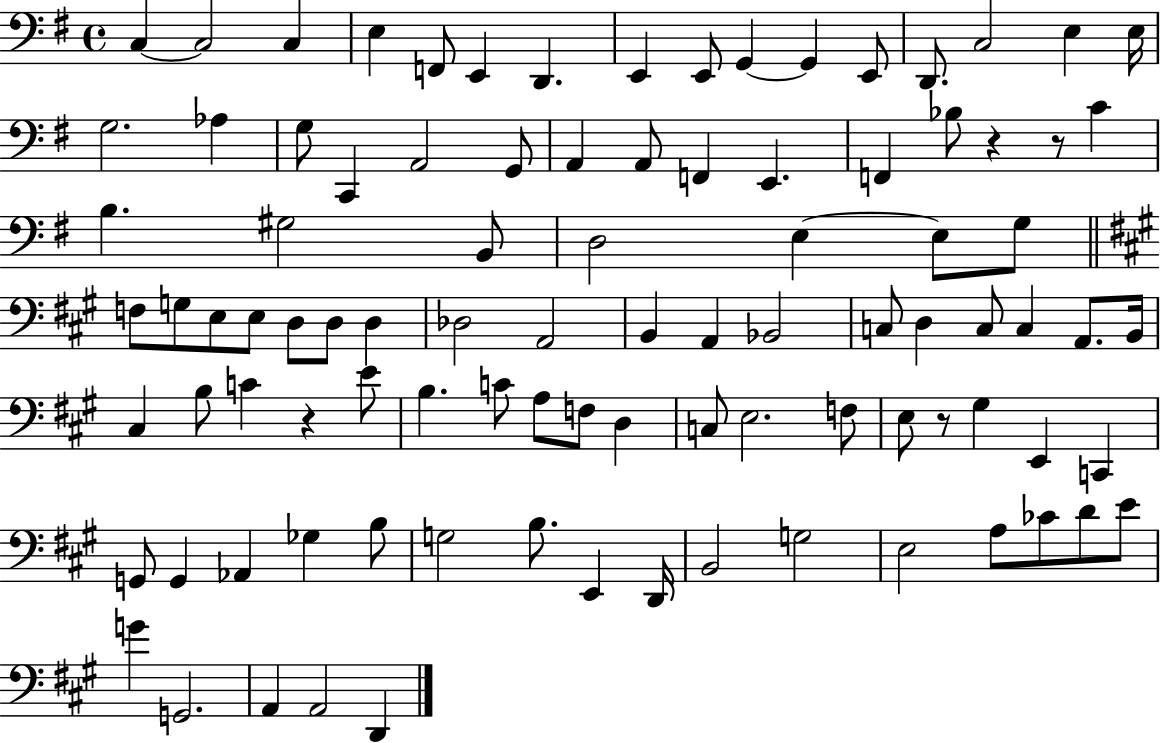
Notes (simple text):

C3/q C3/h C3/q E3/q F2/e E2/q D2/q. E2/q E2/e G2/q G2/q E2/e D2/e. C3/h E3/q E3/s G3/h. Ab3/q G3/e C2/q A2/h G2/e A2/q A2/e F2/q E2/q. F2/q Bb3/e R/q R/e C4/q B3/q. G#3/h B2/e D3/h E3/q E3/e G3/e F3/e G3/e E3/e E3/e D3/e D3/e D3/q Db3/h A2/h B2/q A2/q Bb2/h C3/e D3/q C3/e C3/q A2/e. B2/s C#3/q B3/e C4/q R/q E4/e B3/q. C4/e A3/e F3/e D3/q C3/e E3/h. F3/e E3/e R/e G#3/q E2/q C2/q G2/e G2/q Ab2/q Gb3/q B3/e G3/h B3/e. E2/q D2/s B2/h G3/h E3/h A3/e Cb4/e D4/e E4/e G4/q G2/h. A2/q A2/h D2/q